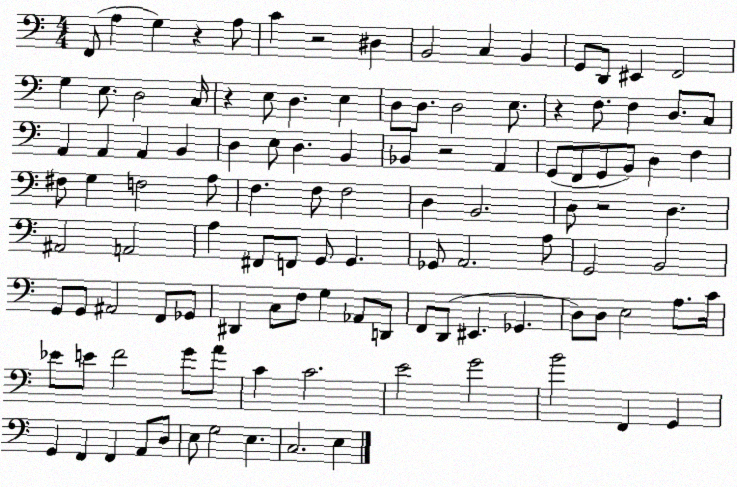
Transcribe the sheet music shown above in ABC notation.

X:1
T:
M:4/4
L:1/8
K:C clef=bass
(F,, A,2 G,2) z2 A, | C2 z4 ^D,2 | B,,4 C,2 B,,2 | G,, D,, ^E,,2 F,,4 |
G,2 E,3/2 D,4 C,/2 | z2 E, D,3 E,2 | D, D,3/2 D,4 E,3/2 | z2 F,3/2 F,2 D,3/2 C, |
A,,2 A,,2 A,,2 B,,2 | D,2 E, D,3 B,,2 | _B,,2 z4 A,,2 | (G,, F,, G,, B,,) D,2 F,2 |
^F, G,2 =F,4 A, | F,3 F, F,4 | D,2 B,,6 | D, z4 D,3 |
^A,,4 =A,,4 | A,2 ^F,, =F,, G,, G,,3 | _G,, A,,6 A, | G,,4 B,,4 |
G,, G,, ^A,,4 F,, _G,, | ^D,,2 C, F, G,2 _A,, =D,, | F,, (D,, ^E,,3 _G,,3 | D,) D, E,4 A,3/2 C/2 |
_E =E F4 G A | C2 C6 | E4 G4 | B4 F,,2 G,,2 |
G,,2 F,,2 F,,2 A,, D, | E, G,4 E,3 | C,6 E,2 |]